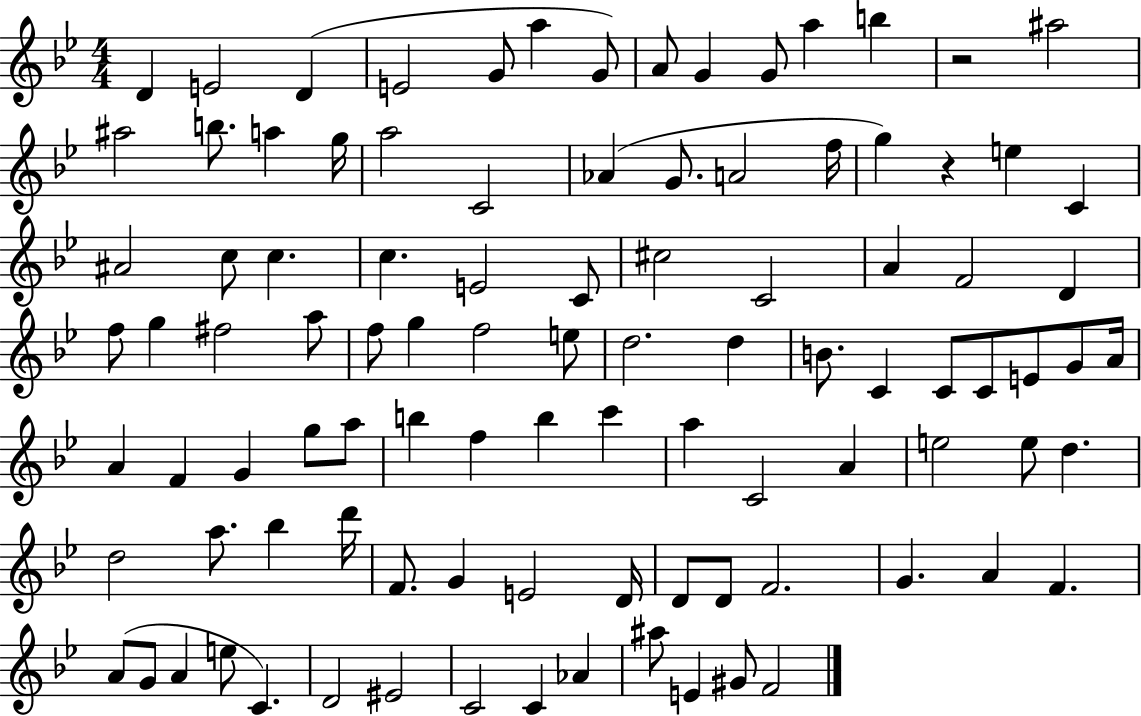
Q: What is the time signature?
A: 4/4